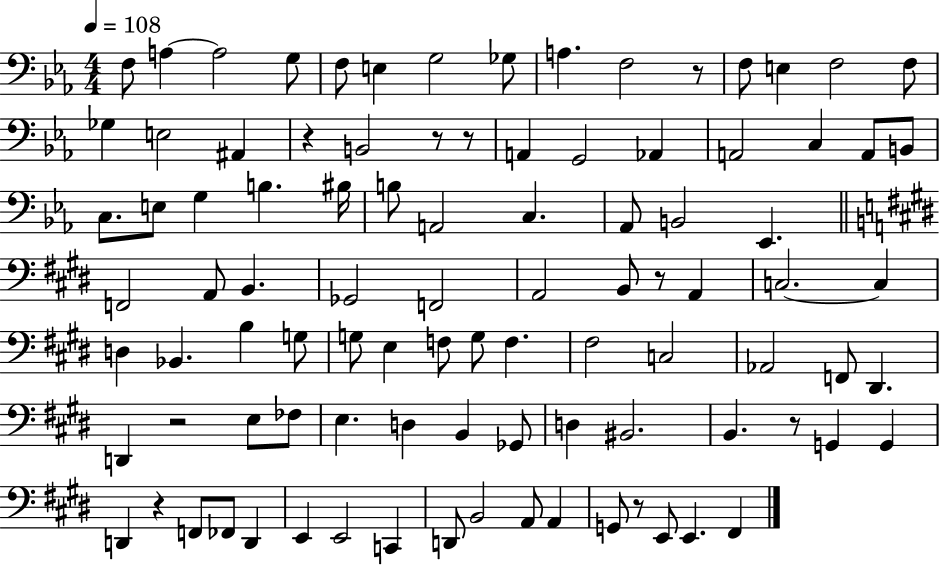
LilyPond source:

{
  \clef bass
  \numericTimeSignature
  \time 4/4
  \key ees \major
  \tempo 4 = 108
  f8 a4~ a2 g8 | f8 e4 g2 ges8 | a4. f2 r8 | f8 e4 f2 f8 | \break ges4 e2 ais,4 | r4 b,2 r8 r8 | a,4 g,2 aes,4 | a,2 c4 a,8 b,8 | \break c8. e8 g4 b4. bis16 | b8 a,2 c4. | aes,8 b,2 ees,4. | \bar "||" \break \key e \major f,2 a,8 b,4. | ges,2 f,2 | a,2 b,8 r8 a,4 | c2.~ c4 | \break d4 bes,4. b4 g8 | g8 e4 f8 g8 f4. | fis2 c2 | aes,2 f,8 dis,4. | \break d,4 r2 e8 fes8 | e4. d4 b,4 ges,8 | d4 bis,2. | b,4. r8 g,4 g,4 | \break d,4 r4 f,8 fes,8 d,4 | e,4 e,2 c,4 | d,8 b,2 a,8 a,4 | g,8 r8 e,8 e,4. fis,4 | \break \bar "|."
}